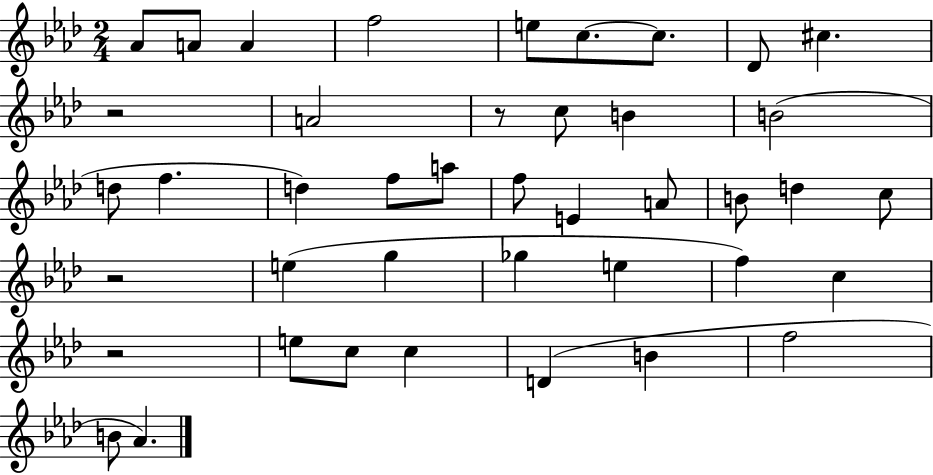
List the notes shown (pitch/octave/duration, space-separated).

Ab4/e A4/e A4/q F5/h E5/e C5/e. C5/e. Db4/e C#5/q. R/h A4/h R/e C5/e B4/q B4/h D5/e F5/q. D5/q F5/e A5/e F5/e E4/q A4/e B4/e D5/q C5/e R/h E5/q G5/q Gb5/q E5/q F5/q C5/q R/h E5/e C5/e C5/q D4/q B4/q F5/h B4/e Ab4/q.